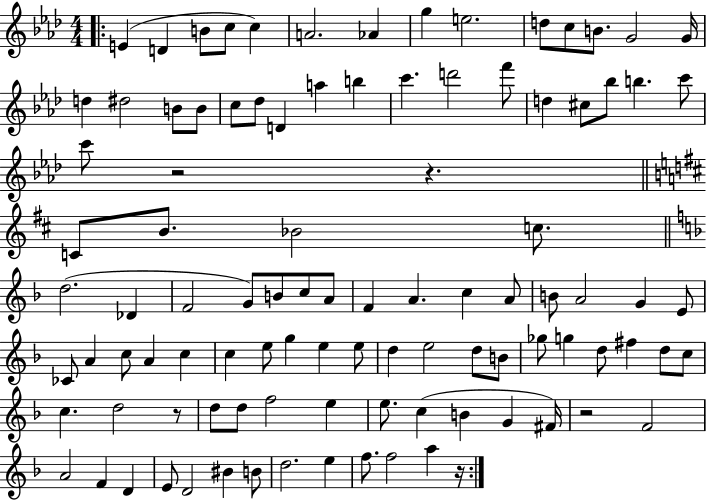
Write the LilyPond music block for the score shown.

{
  \clef treble
  \numericTimeSignature
  \time 4/4
  \key aes \major
  \repeat volta 2 { \bar ".|:" e'4( d'4 b'8 c''8 c''4) | a'2. aes'4 | g''4 e''2. | d''8 c''8 b'8. g'2 g'16 | \break d''4 dis''2 b'8 b'8 | c''8 des''8 d'4 a''4 b''4 | c'''4. d'''2 f'''8 | d''4 cis''8 bes''8 b''4. c'''8 | \break c'''8 r2 r4. | \bar "||" \break \key d \major c'8 b'8. bes'2 c''8. | \bar "||" \break \key f \major d''2.( des'4 | f'2 g'8) b'8 c''8 a'8 | f'4 a'4. c''4 a'8 | b'8 a'2 g'4 e'8 | \break ces'8 a'4 c''8 a'4 c''4 | c''4 e''8 g''4 e''4 e''8 | d''4 e''2 d''8 b'8 | ges''8 g''4 d''8 fis''4 d''8 c''8 | \break c''4. d''2 r8 | d''8 d''8 f''2 e''4 | e''8. c''4( b'4 g'4 fis'16) | r2 f'2 | \break a'2 f'4 d'4 | e'8 d'2 bis'4 b'8 | d''2. e''4 | f''8. f''2 a''4 r16 | \break }
}